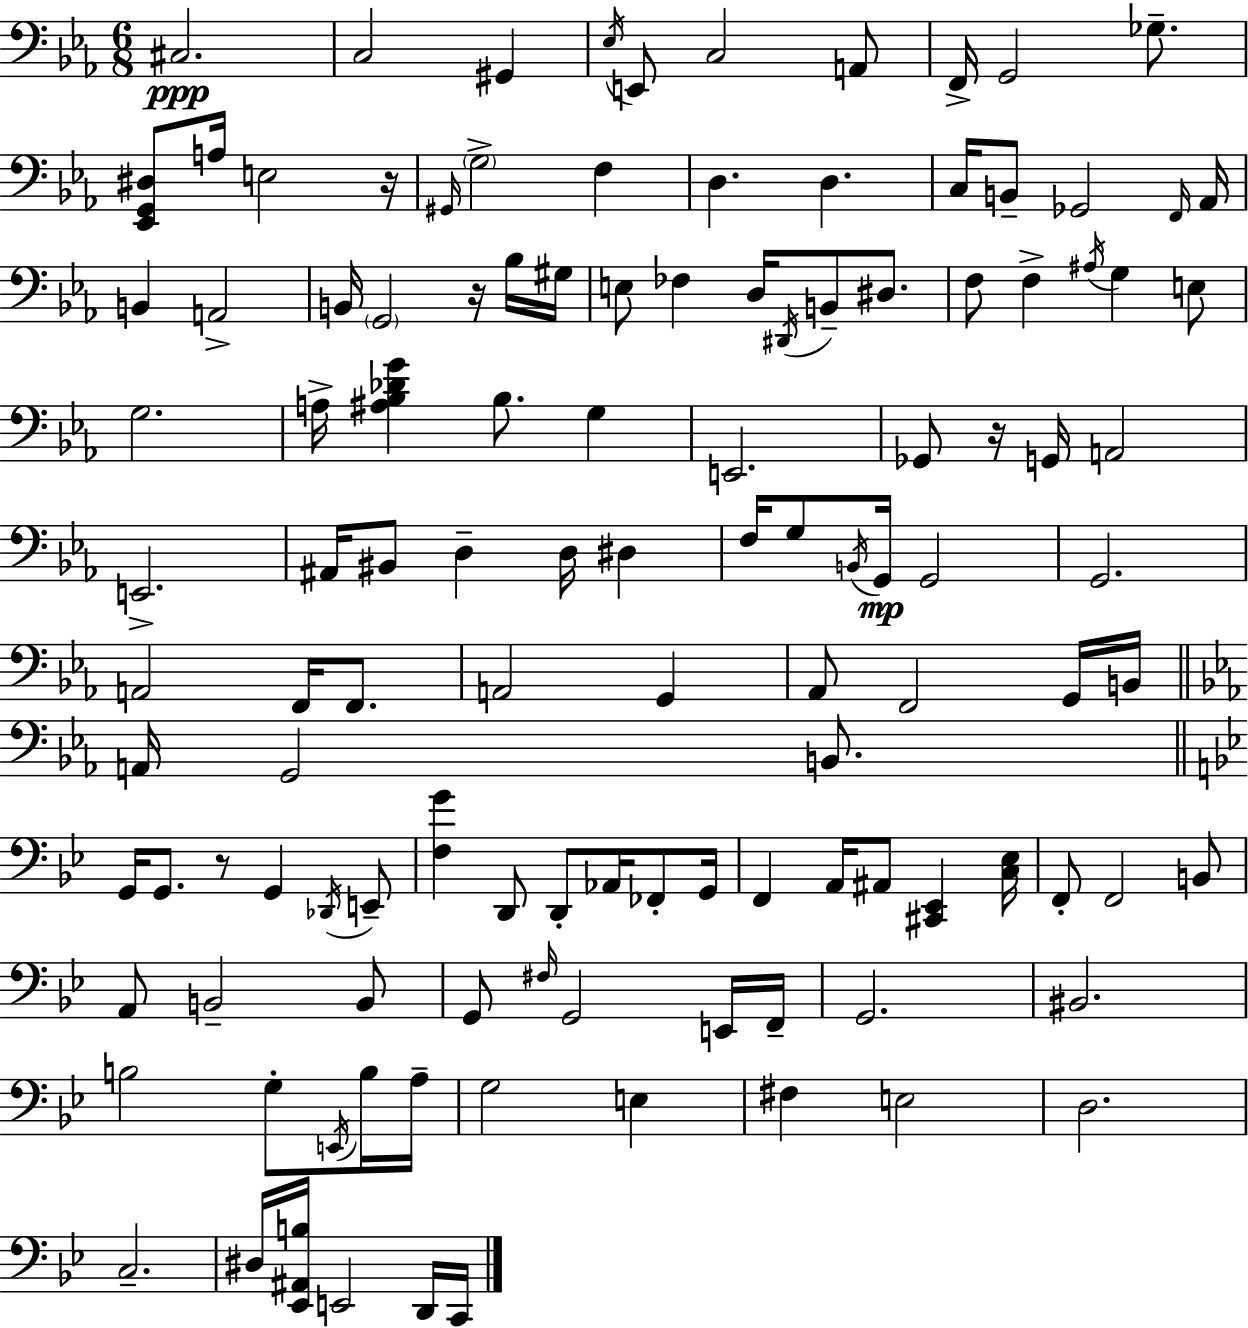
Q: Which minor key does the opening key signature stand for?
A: C minor